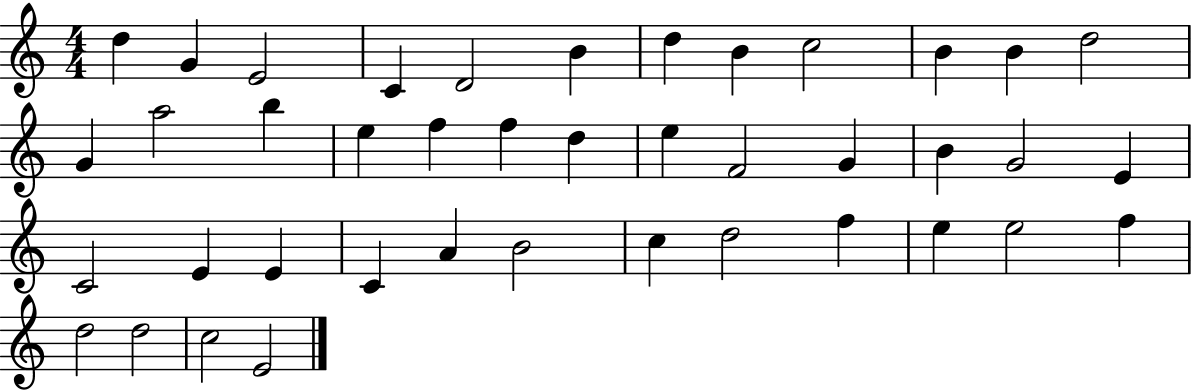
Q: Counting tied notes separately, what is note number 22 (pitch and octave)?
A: G4